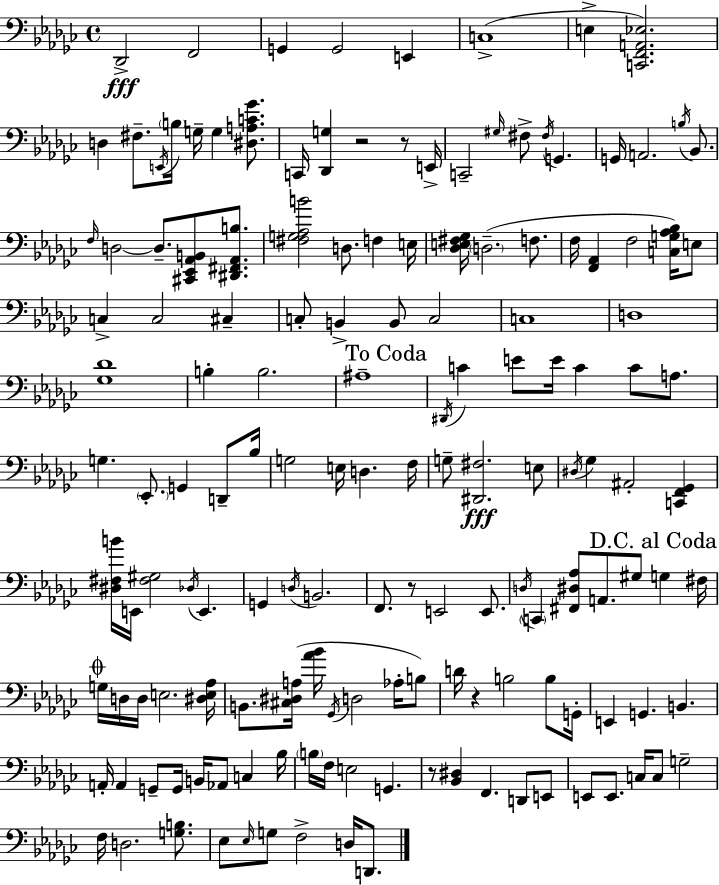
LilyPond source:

{
  \clef bass
  \time 4/4
  \defaultTimeSignature
  \key ees \minor
  des,2->\fff f,2 | g,4 g,2 e,4 | c1->( | e4-> <c, f, a, ees>2.) | \break d4 fis8.-- \acciaccatura { e,16 } \parenthesize b16 g16-- g4 <dis a c' ges'>8. | c,16 <des, g>4 r2 r8 e,16-> | c,2-- \grace { gis16 } fis8-> \acciaccatura { fis16 } g,4. | g,16 a,2. \acciaccatura { b16 } bes,8. | \break \grace { f16 } d2~ d8.-- <cis, ees, aes, b,>8 <dis, fis, aes, b>8. | <fis g aes b'>2 d8. f4 e16 | <des e fis ges>16 \parenthesize d2.--( f8. | f16 <f, aes,>4 f2 <c g aes bes>16) e8 | \break c4-> c2 cis4-- | c8-. b,4-> b,8 c2 | c1 | d1 | \break <ges des'>1 | b4-. b2. | ais1-- | \once \override Score.RehearsalMark.break-visibility = #begin-of-line-invisible \once \override Score.RehearsalMark.self-alignment-X = #RIGHT \mark "To Coda" \acciaccatura { dis,16 } c'4 e'8 e'16 c'4 c'8 a8. | \break g4. \parenthesize ees,8.-. g,4 d,8-- bes16 | g2 e16 d4. f16 | g8-- <dis, fis>2.\fff e8 | \acciaccatura { dis16 } ges4 ais,2-. <c, f, ges,>4 | \break <dis fis b'>16 e,16 <fis gis>2 \acciaccatura { des16 } e,4. | g,4 \acciaccatura { d16 } b,2. | f,8. r8 e,2 e,8. | \acciaccatura { d16 } \parenthesize c,4 <fis, dis aes>8 a,8. gis8 g4 fis16 | \break \once \override Score.RehearsalMark.break-visibility = #begin-of-line-invisible \once \override Score.RehearsalMark.self-alignment-X = #RIGHT \mark "D.C. al Coda" <>^\markup { \musicglyph "scripts.coda" } g16 d16 d16 e2. <dis e aes>16 | b,8. <cis dis a>16( <aes' bes'>16 \acciaccatura { ges,16 } d2 aes16-. b8) | d'16 r4 b2 b8 g,16-. | e,4 g,4. b,4. | \break a,16-. a,4 g,8-- g,16 b,16 aes,8 c4 bes16 | \parenthesize b16 f16 e2 g,4. | r8 <bes, dis>4 f,4. d,8 e,8 | e,8 e,8. c16 c8 g2-- | \break f16 d2. <g b>8. | ees8 \grace { ees16 } g8 f2-> d16 d,8. | \bar "|."
}